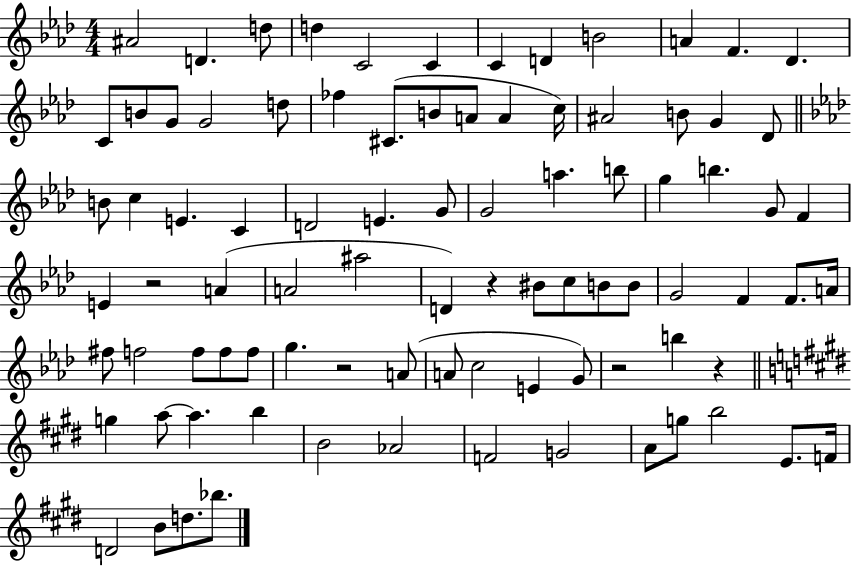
{
  \clef treble
  \numericTimeSignature
  \time 4/4
  \key aes \major
  ais'2 d'4. d''8 | d''4 c'2 c'4 | c'4 d'4 b'2 | a'4 f'4. des'4. | \break c'8 b'8 g'8 g'2 d''8 | fes''4 cis'8.( b'8 a'8 a'4 c''16) | ais'2 b'8 g'4 des'8 | \bar "||" \break \key f \minor b'8 c''4 e'4. c'4 | d'2 e'4. g'8 | g'2 a''4. b''8 | g''4 b''4. g'8 f'4 | \break e'4 r2 a'4( | a'2 ais''2 | d'4) r4 bis'8 c''8 b'8 b'8 | g'2 f'4 f'8. a'16 | \break fis''8 f''2 f''8 f''8 f''8 | g''4. r2 a'8( | a'8 c''2 e'4 g'8) | r2 b''4 r4 | \break \bar "||" \break \key e \major g''4 a''8~ a''4. b''4 | b'2 aes'2 | f'2 g'2 | a'8 g''8 b''2 e'8. f'16 | \break d'2 b'8 d''8. bes''8. | \bar "|."
}